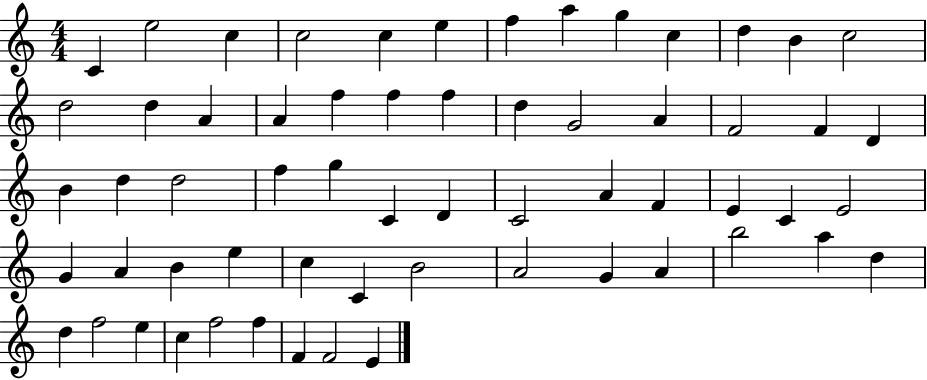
C4/q E5/h C5/q C5/h C5/q E5/q F5/q A5/q G5/q C5/q D5/q B4/q C5/h D5/h D5/q A4/q A4/q F5/q F5/q F5/q D5/q G4/h A4/q F4/h F4/q D4/q B4/q D5/q D5/h F5/q G5/q C4/q D4/q C4/h A4/q F4/q E4/q C4/q E4/h G4/q A4/q B4/q E5/q C5/q C4/q B4/h A4/h G4/q A4/q B5/h A5/q D5/q D5/q F5/h E5/q C5/q F5/h F5/q F4/q F4/h E4/q